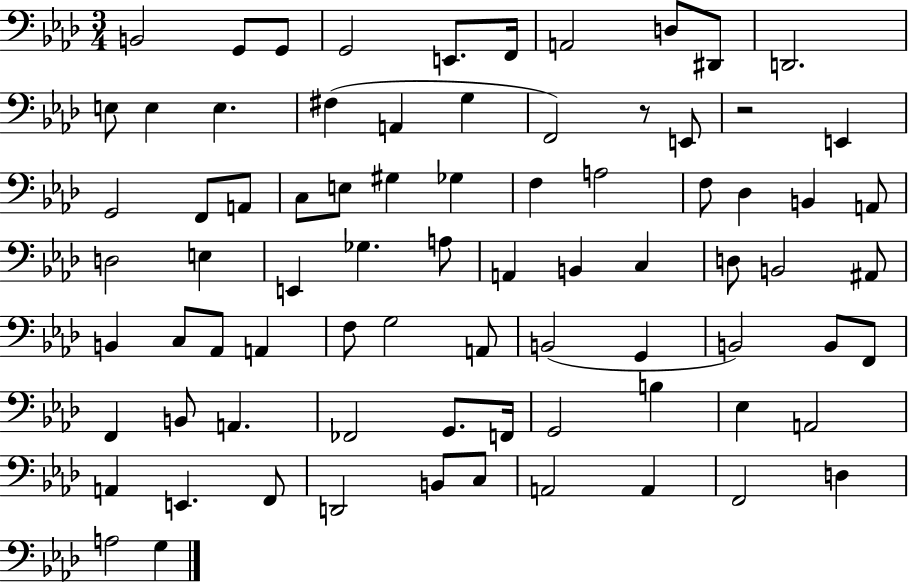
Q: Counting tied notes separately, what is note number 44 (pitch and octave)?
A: B2